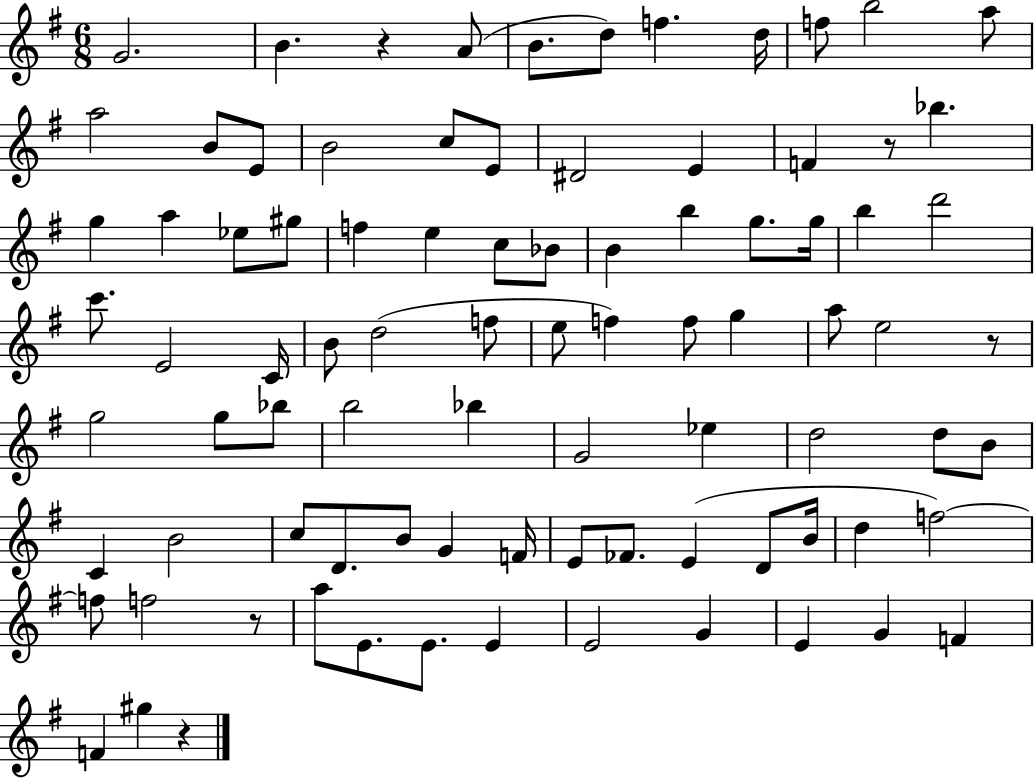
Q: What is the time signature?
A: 6/8